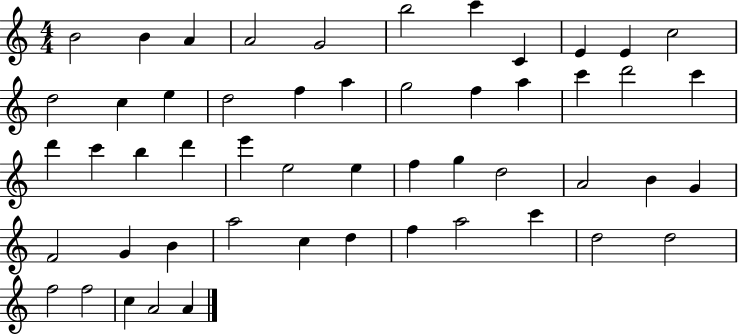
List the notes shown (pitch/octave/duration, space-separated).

B4/h B4/q A4/q A4/h G4/h B5/h C6/q C4/q E4/q E4/q C5/h D5/h C5/q E5/q D5/h F5/q A5/q G5/h F5/q A5/q C6/q D6/h C6/q D6/q C6/q B5/q D6/q E6/q E5/h E5/q F5/q G5/q D5/h A4/h B4/q G4/q F4/h G4/q B4/q A5/h C5/q D5/q F5/q A5/h C6/q D5/h D5/h F5/h F5/h C5/q A4/h A4/q